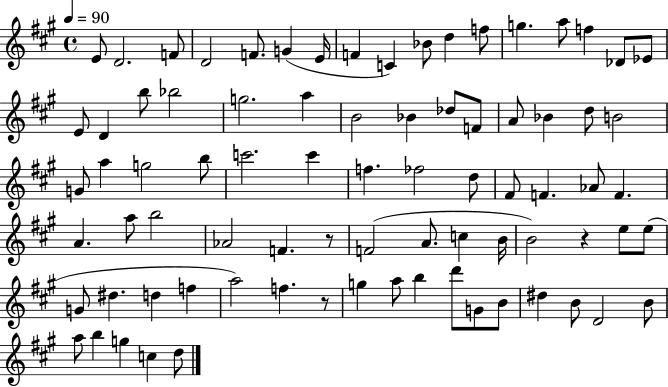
X:1
T:
M:C
L:1/8
Q:1/4=90
K:A
E D6 =F | D4 =F3/2 (=G2 E/2 | =F2 =C2) _B d2 =f | =g3 a =f2 _D _E |
E D2 b _b4 | =g6 a2 | B4 _B2 _d =F | A _B2 d =B4 |
=G a2 =g4 b | =c'6 =c'2 | =f3 _f4 d | F =F3 _A =F3 |
A3 a b4 | _A4 =F3 z | (=F4 A3/2 =c2 B/2 | B4) z2 e (e |
=G ^d3 =d2 =f2 | a4) =f3 z | =g2 a b2 d' =G B | ^d2 B =D4 B |
a b2 =g2 =c2 d |]